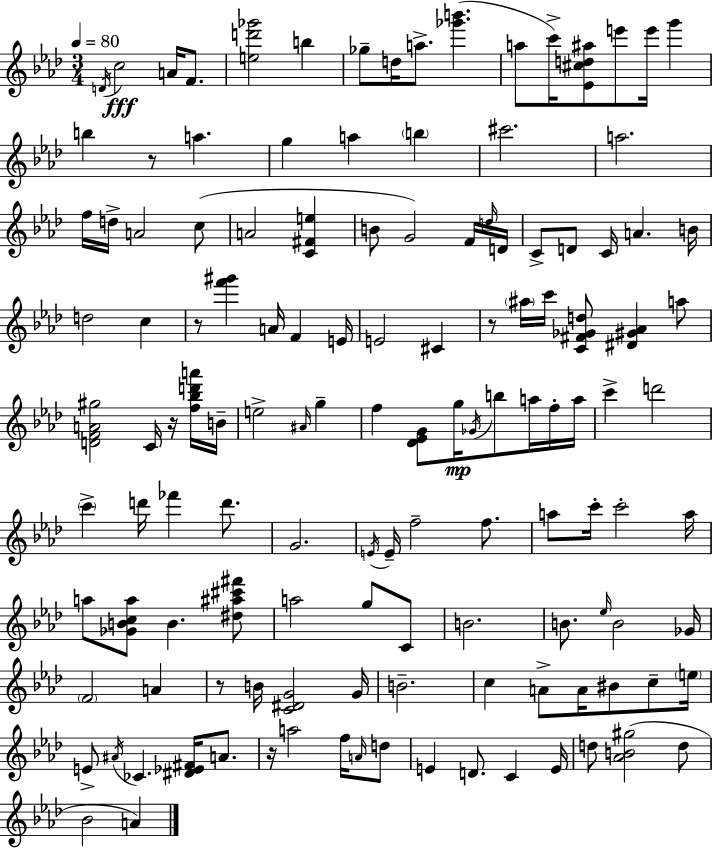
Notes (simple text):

{D4/s} C5/h A4/s F4/e. [E5,D6,Gb6]/h B5/q Gb5/e D5/s A5/e. [Gb6,B6]/q. A5/e C6/s [Eb4,C#5,D5,A#5]/e E6/e E6/s G6/q B5/q R/e A5/q. G5/q A5/q B5/q C#6/h. A5/h. F5/s D5/s A4/h C5/e A4/h [C4,F#4,E5]/q B4/e G4/h F4/s {D5/s} D4/s C4/e D4/e C4/s A4/q. B4/s D5/h C5/q R/e [F6,G#6]/q A4/s F4/q E4/s E4/h C#4/q R/e A#5/s C6/s [C4,F#4,Gb4,D5]/e [D#4,G#4,Ab4]/q A5/e [D4,F4,A4,G#5]/h C4/s R/s [F5,Bb5,D6,A6]/s B4/s E5/h {A#4/s} G5/q F5/q [Db4,Eb4,G4]/e G5/s {Gb4/s} B5/e A5/s F5/s A5/s C6/q D6/h C6/q D6/s Fb6/q D6/e. G4/h. {E4/s} E4/s F5/h F5/e. A5/e C6/s C6/h A5/s A5/e [Gb4,B4,C5,A5]/e B4/q. [D#5,A#5,C#6,F#6]/e A5/h G5/e C4/e B4/h. B4/e. {Eb5/s} B4/h Gb4/s F4/h A4/q R/e B4/s [C4,D#4,G4]/h G4/s B4/h. C5/q A4/e A4/s B#4/e C5/e E5/s E4/e {A#4/s} Cb4/q. [D#4,Eb4,F#4]/s A4/e. R/s A5/h F5/s {A4/s} D5/e E4/q D4/e. C4/q E4/s D5/e [Ab4,B4,G#5]/h D5/e Bb4/h A4/q